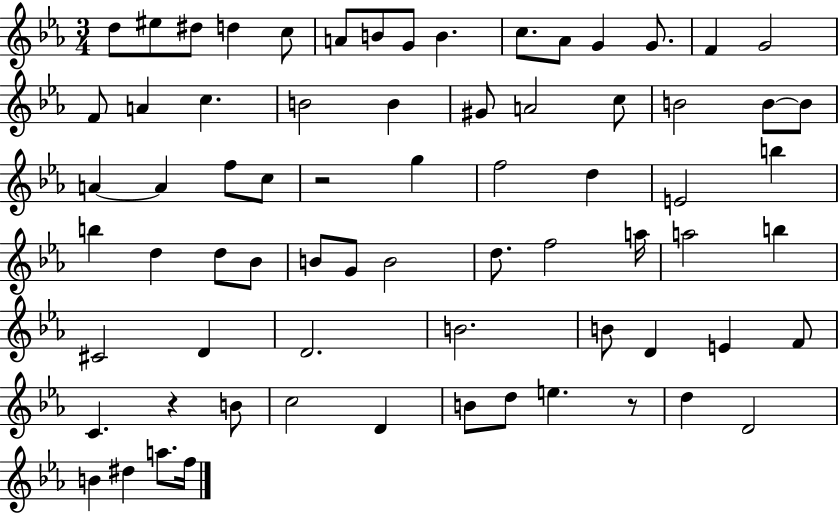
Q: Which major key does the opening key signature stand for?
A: Eb major